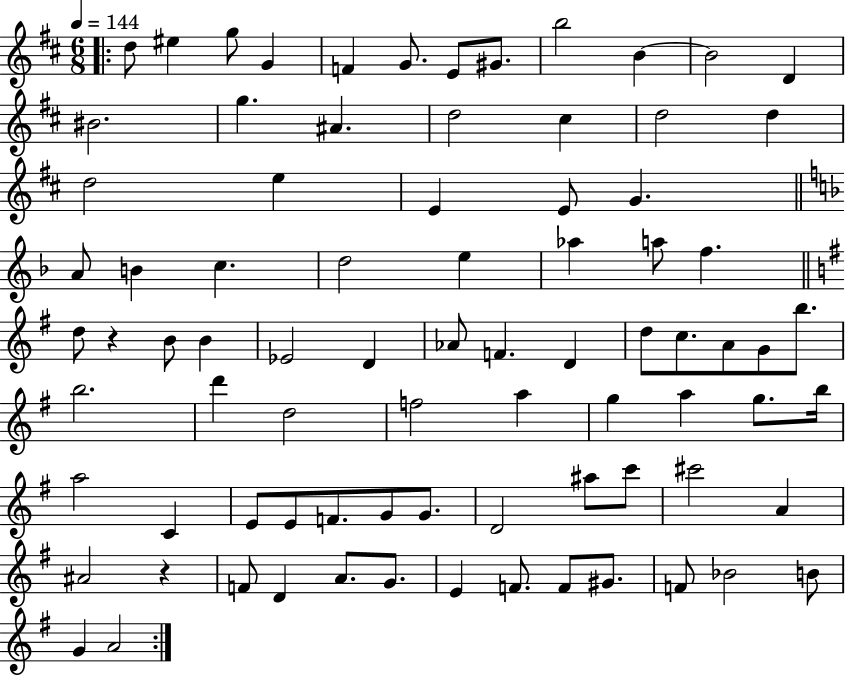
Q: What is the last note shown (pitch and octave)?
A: A4